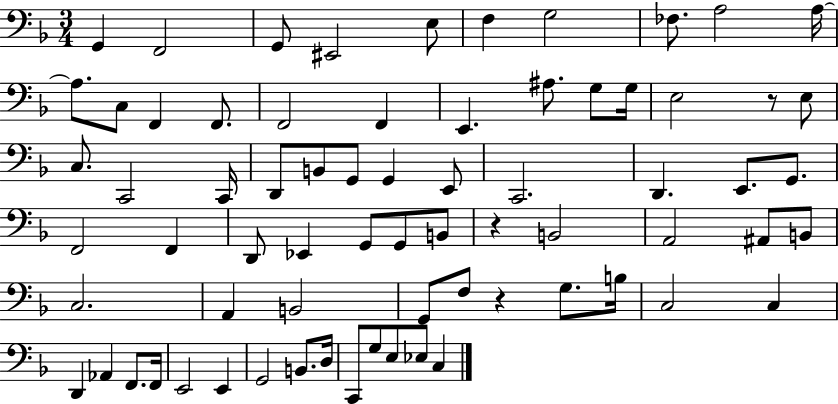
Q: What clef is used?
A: bass